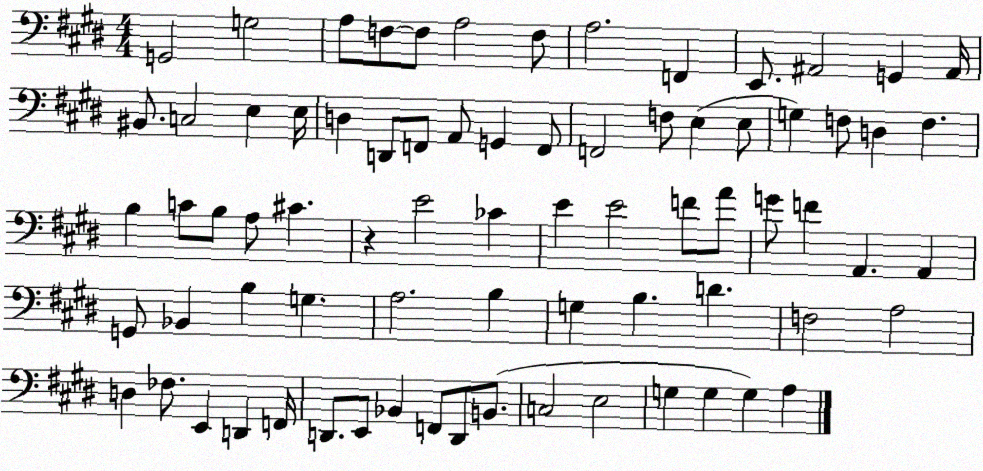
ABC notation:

X:1
T:
M:4/4
L:1/8
K:E clef=bass
=G,,4 =G,4 | A, =F,- =F, A,4 =F, | A,6 =F,,2 | E,,3/2 ^A,,4 =G,,2 ^A,,/2 |
^B,,3/2 =C,4 E,2 E,/2 | =D,2 =D,, =F,, A,, =G,,2 =F,, | =F,,4 =F, (E,2 E, | =G,2) =F, =D,2 =F,3 |
B,2 =C B, A, ^C3 | z2 E4 _C2 | E2 E4 =F A | =G =F2 A,,3 A,,2 |
=G,, _B,,2 =B,2 =G,3 | A,6 B,2 | =G,2 B,3 =D3 | =F,4 A,4 |
=D,2 _F,3/2 E,,2 =D,,2 =F,,/2 | =D,,3/2 E,, _B,,2 =F,, =D,, (=B,,3/2 | =C,4 E,4 | =G,2 =G,2 =G,2) A,2 |]